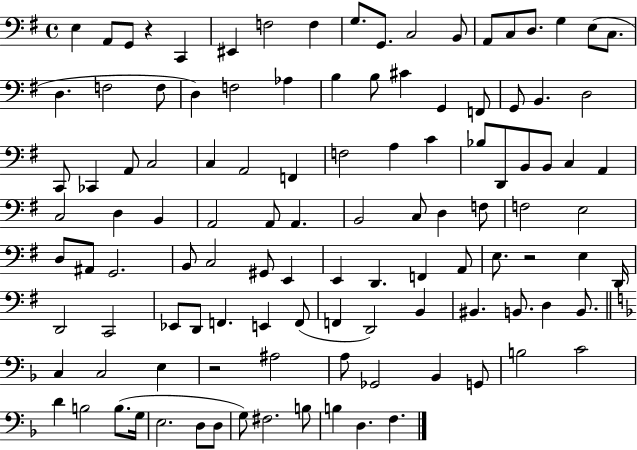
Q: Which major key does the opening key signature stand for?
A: G major